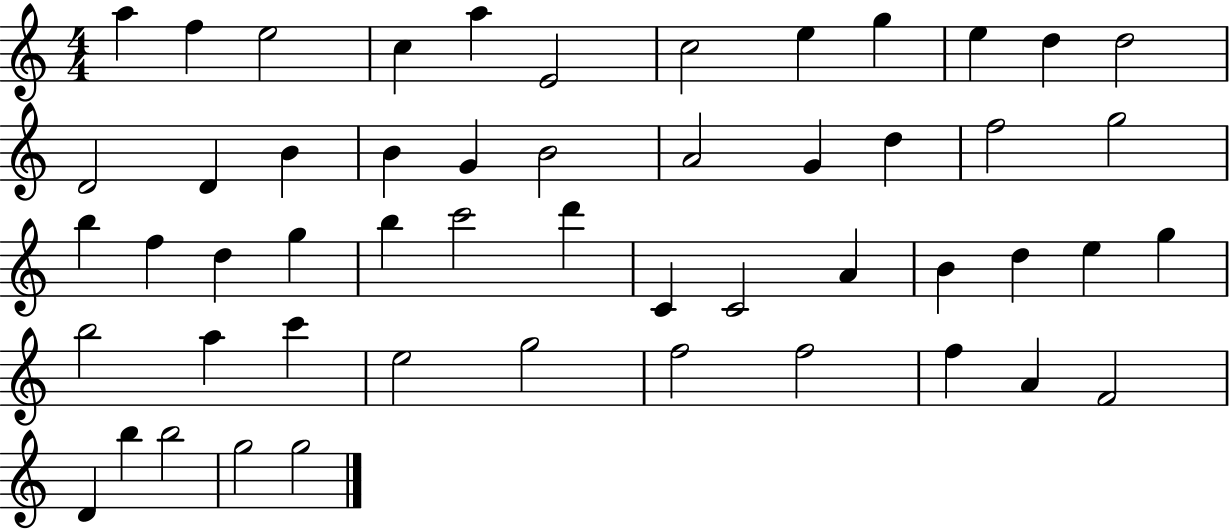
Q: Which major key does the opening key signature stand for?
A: C major